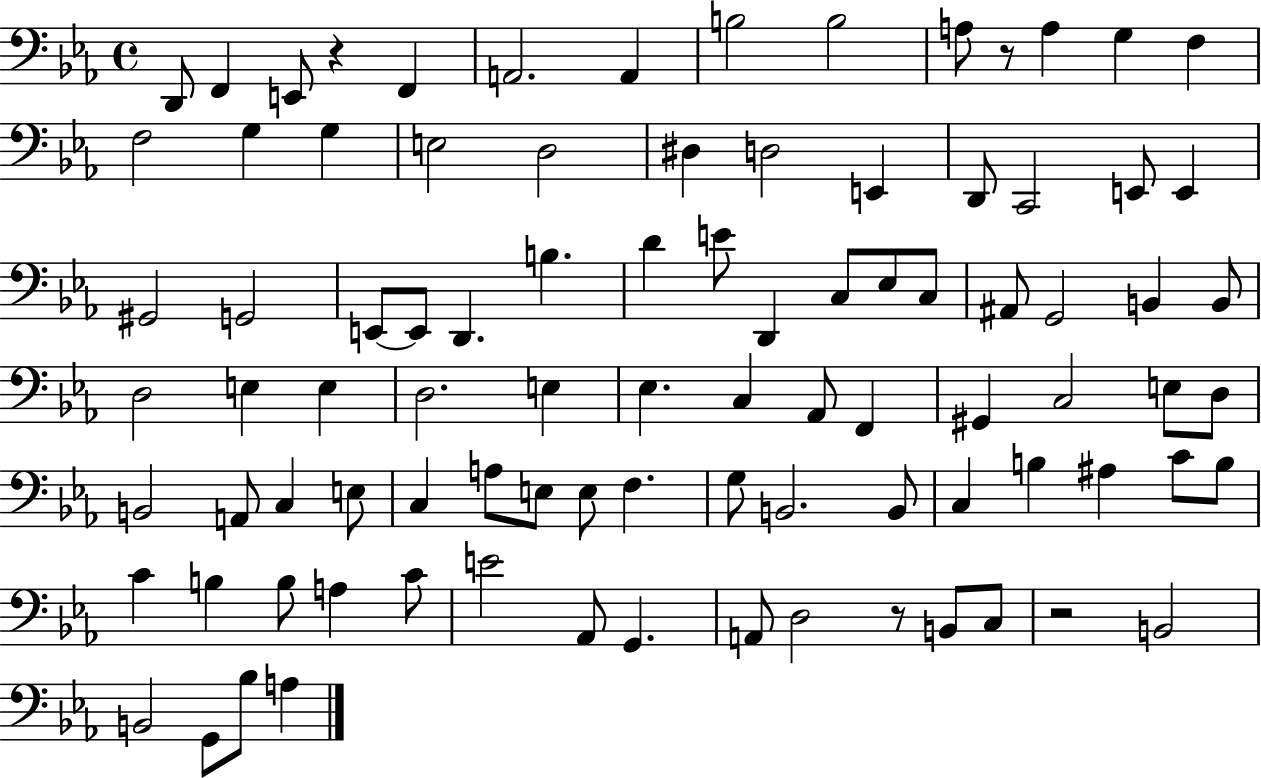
{
  \clef bass
  \time 4/4
  \defaultTimeSignature
  \key ees \major
  d,8 f,4 e,8 r4 f,4 | a,2. a,4 | b2 b2 | a8 r8 a4 g4 f4 | \break f2 g4 g4 | e2 d2 | dis4 d2 e,4 | d,8 c,2 e,8 e,4 | \break gis,2 g,2 | e,8~ e,8 d,4. b4. | d'4 e'8 d,4 c8 ees8 c8 | ais,8 g,2 b,4 b,8 | \break d2 e4 e4 | d2. e4 | ees4. c4 aes,8 f,4 | gis,4 c2 e8 d8 | \break b,2 a,8 c4 e8 | c4 a8 e8 e8 f4. | g8 b,2. b,8 | c4 b4 ais4 c'8 b8 | \break c'4 b4 b8 a4 c'8 | e'2 aes,8 g,4. | a,8 d2 r8 b,8 c8 | r2 b,2 | \break b,2 g,8 bes8 a4 | \bar "|."
}